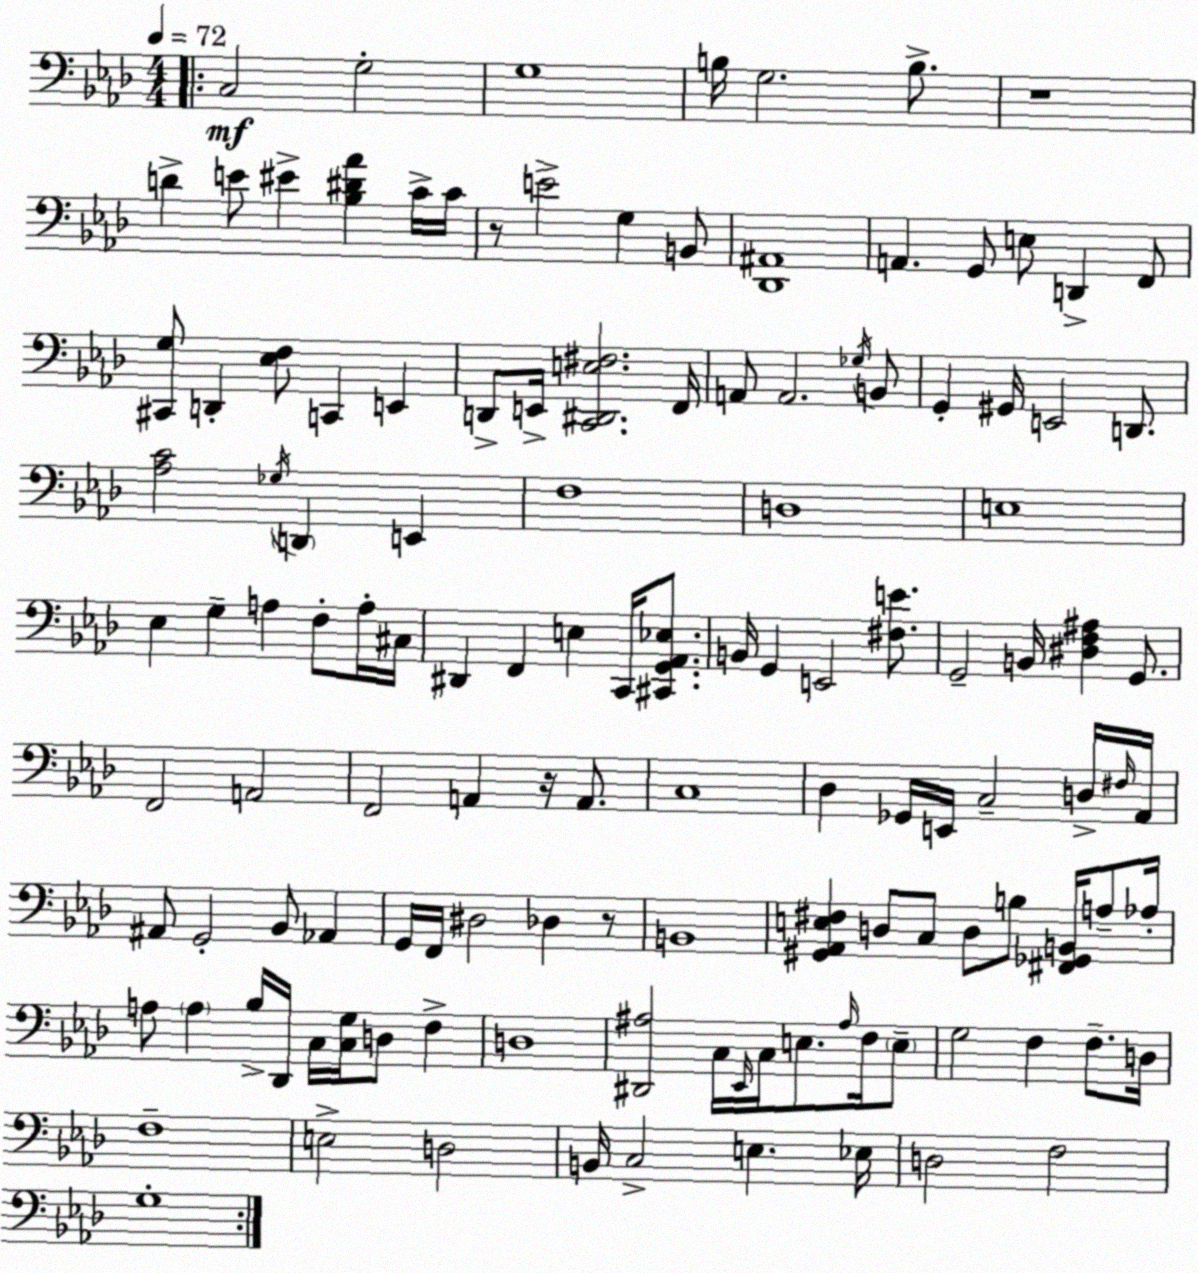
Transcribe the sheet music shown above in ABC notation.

X:1
T:
M:4/4
L:1/8
Q:1/4=72
K:Ab clef=bass
|: !mf!C,4 .G,4 | G,8 | =B,/2 G,6 !accent!=B,3/2 | z8 |
!accent!=D2 =E !accent!^E2 [B,^DA]2 !accent!C/2 C/2 | z !accent!=E4 G,2 =B,, | [D,,^A,,]8 | =A,,3 G,, =E, !accent!=D,,2 F,, |
[^C,,G,] .=D,,2 [E,F,] =C,,2 =E,,2 | !accent!=D,, !accent!=E,,/2 [C,,^D,,=E,^F,]6 =F,,/2 | =A,, =A,,6 {/_G,/2} =B,, | .G,,2 ^G,,/2 =E,,4 =D,,3/2 |
[A,C]4 {/_G,/2} =D,,2 =E,,2 | F,8 | =D,8 | =E,8 |
E,2 !tenuto!G,2 =A,2 .F, .=A,/2 ^C,/2 | ^D,,2 F,,2 =E,2 C,,/2 [^C,,G,,A,,_E,]3/2 | =B,,/2 G,,2 =E,,4 [^F,=E]3/2 | !tenuto!G,,4 =B,,/2 [^D,F,^A,]2 G,,3/2 |
F,,4 =A,,4 | F,,4 =A,,2 z/2 =A,,3/2 | C,8 | D,2 _G,,/2 =E,,/2 !tenuto!C,4 !accent!=D,/2 {^F,/2} A,,/2 |
^A,, .G,,4 B,, _A,,2 | G,,/2 F,,/2 ^D,4 _D,2 z | =B,,8 | [^G,,A,,=E,^F,]2 =D, C, =D, =B, [^F,,_G,,=B,,]/2 !tenuto!=A, ._A,/2 |
=A, =A,2 !accent!B,/2 D,,/2 C,/2 [C,G,]/2 =D, !accent!F,2 | =D,8 | [^D,,^A,]4 C,/2 {E,,/2} C,/2 =E,3/2 {^A,/2} F,/2 !tenuto!=E, | G,4 F,2 !tenuto!F,3/2 =D,/2 |
!tenuto!F,8 | !accent!=E,4 =D,4 | =B,,/2 !accent!C,4 =E,3 _E,/2 | =D,4 F,4 |
.G,8 :|